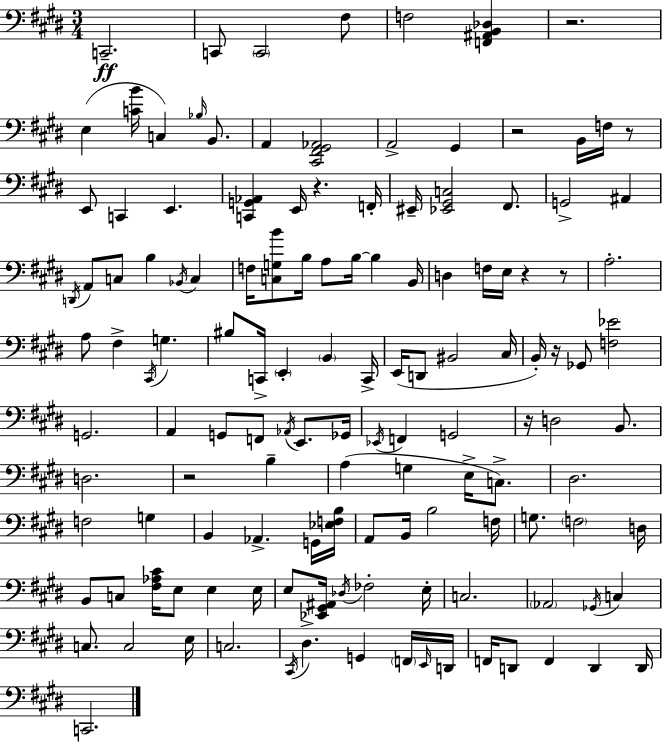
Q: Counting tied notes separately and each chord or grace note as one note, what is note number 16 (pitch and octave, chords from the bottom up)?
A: B2